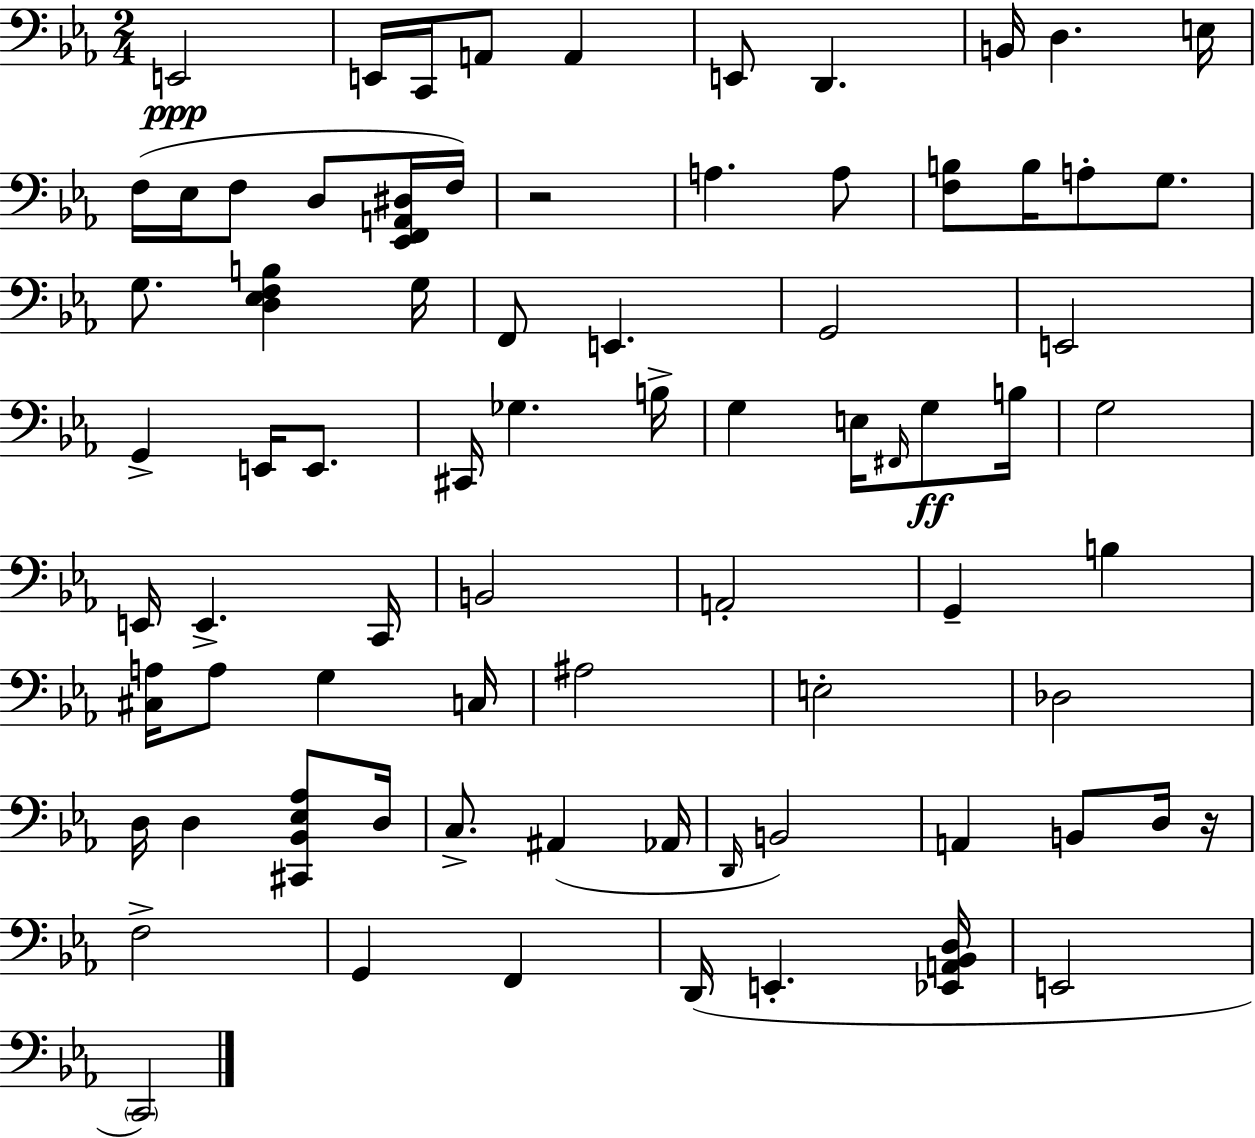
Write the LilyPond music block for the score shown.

{
  \clef bass
  \numericTimeSignature
  \time 2/4
  \key ees \major
  e,2\ppp | e,16 c,16 a,8 a,4 | e,8 d,4. | b,16 d4. e16 | \break f16( ees16 f8 d8 <ees, f, a, dis>16 f16) | r2 | a4. a8 | <f b>8 b16 a8-. g8. | \break g8. <d ees f b>4 g16 | f,8 e,4. | g,2 | e,2 | \break g,4-> e,16 e,8. | cis,16 ges4. b16-> | g4 e16 \grace { fis,16 }\ff g8 b16 | g2 | \break e,16 e,4.-> c,16 | b,2 | a,2-. | g,4-- b4 | \break <cis a>16 a8 g4 c16 | ais2 | e2-. | des2 | \break d16 d4 <cis, bes, ees aes>8 d16 | c8.-> ais,4( aes,16 | \grace { d,16 } b,2) | a,4 b,8 d16 r16 | \break f2-> | g,4 f,4 | d,16( e,4.-. <ees, a, bes, d>16 | e,2 | \break \parenthesize c,2) | \bar "|."
}